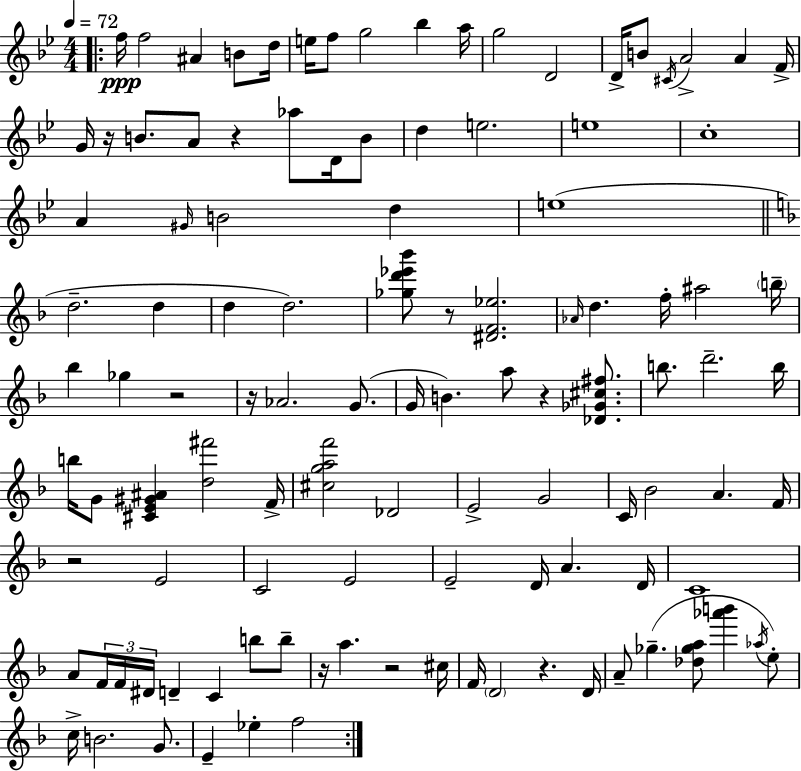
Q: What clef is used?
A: treble